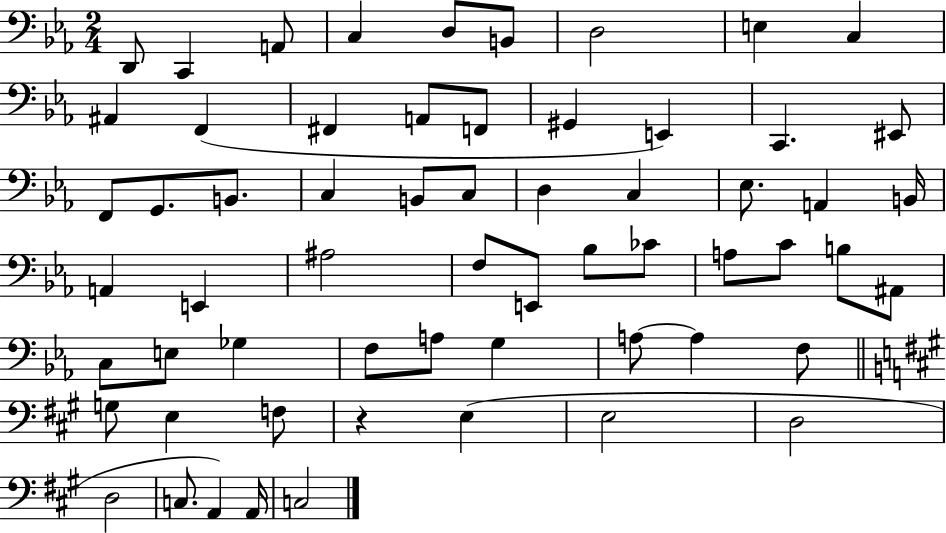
{
  \clef bass
  \numericTimeSignature
  \time 2/4
  \key ees \major
  d,8 c,4 a,8 | c4 d8 b,8 | d2 | e4 c4 | \break ais,4 f,4( | fis,4 a,8 f,8 | gis,4 e,4) | c,4. eis,8 | \break f,8 g,8. b,8. | c4 b,8 c8 | d4 c4 | ees8. a,4 b,16 | \break a,4 e,4 | ais2 | f8 e,8 bes8 ces'8 | a8 c'8 b8 ais,8 | \break c8 e8 ges4 | f8 a8 g4 | a8~ a4 f8 | \bar "||" \break \key a \major g8 e4 f8 | r4 e4( | e2 | d2 | \break d2 | c8. a,4) a,16 | c2 | \bar "|."
}